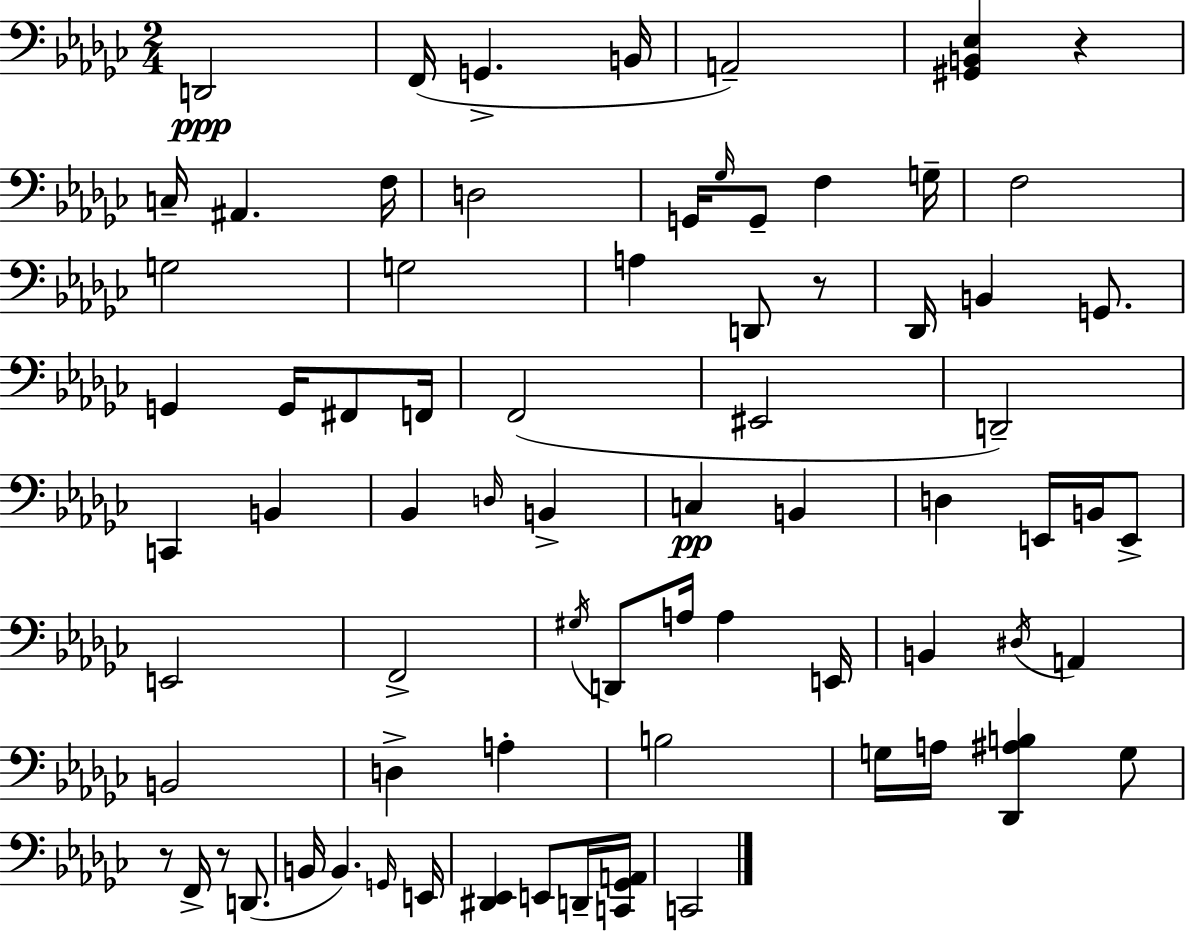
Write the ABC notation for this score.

X:1
T:
M:2/4
L:1/8
K:Ebm clef=bass
!ppp!=D,,4 | (F,,/2 !accent!=G,,3 =B,,/2 | !tenuto!=A,,4) | [^G,,=B,,E,]2 z2 |
!tenuto!=C,/2 ^A,,3 F,/2 | =D,4 | =G,,/2 {_G,/2} !tenuto!=G,, F,2 !tenuto!=G,/2 | F,4 |
=G,4 | =G,4 | =A,2 =D,, z | D,,/2 =B,,2 =G,,3/2 |
=G,,2 =G,,/2 ^F,, =F,,/2 | (F,,4 | ^E,,4 | !tenuto!=D,,4) |
=C,,2 =B,,2 | B,,2 {=D,/2} !accent!=B,,2 | !pp!=C,2 =B,,2 | =D,2 =E,,/2 =B,,/2 !accent!=E,, |
=E,,4 | !accent!F,,4 | {/^G,/2} =D,, =A,/2 =A,2 =E,,/2 | =B,,2 {/^D,/2} =A,,2 |
=B,,4 | !accent!=D,2 .=A,2 | =B,4 | =G,/2 =A,/2 [D,,^A,=B,]2 =G, |
z !accent!F,,/2 z (=D,,3/2 | =B,,/2 =B,,3) {=G,,/2} =E,,/2 | [^D,,E,,]2 =E,, !tenuto!=D,,/2 [=C,,G,,=A,,]/2 | =C,,4 |]